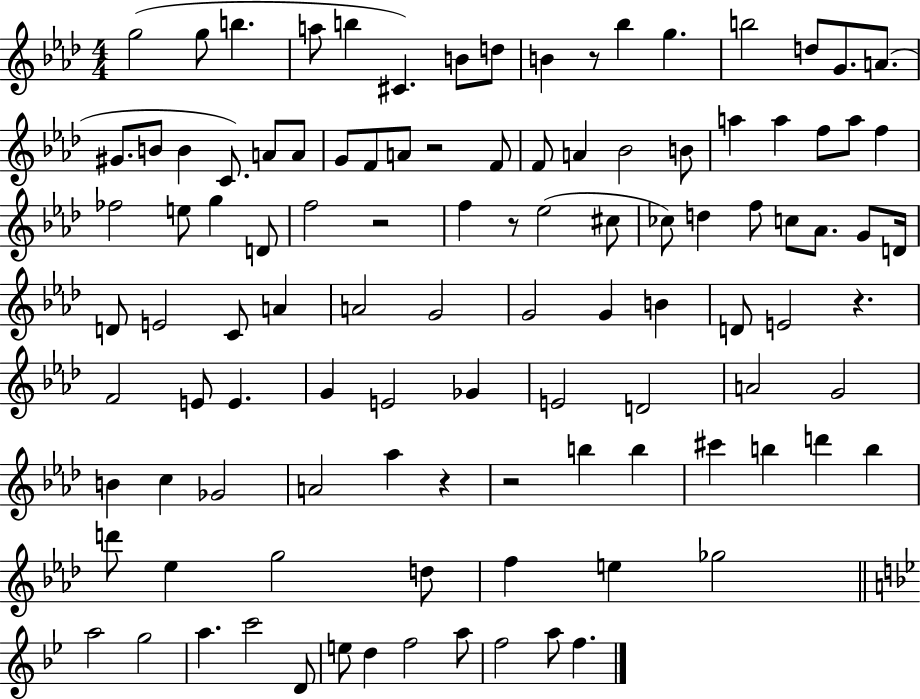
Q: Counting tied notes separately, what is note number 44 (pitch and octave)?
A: D5